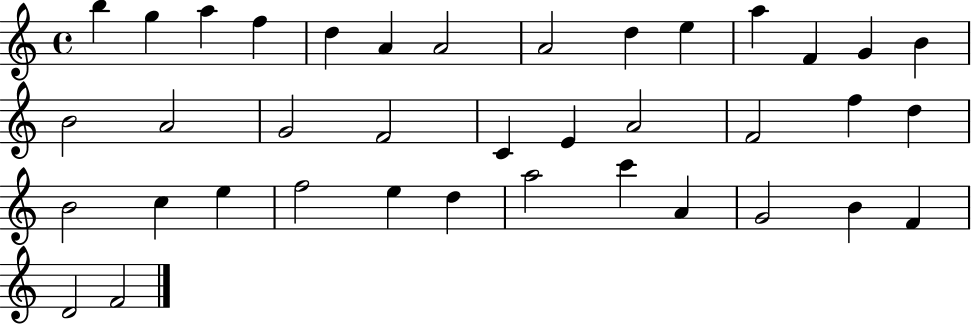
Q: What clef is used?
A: treble